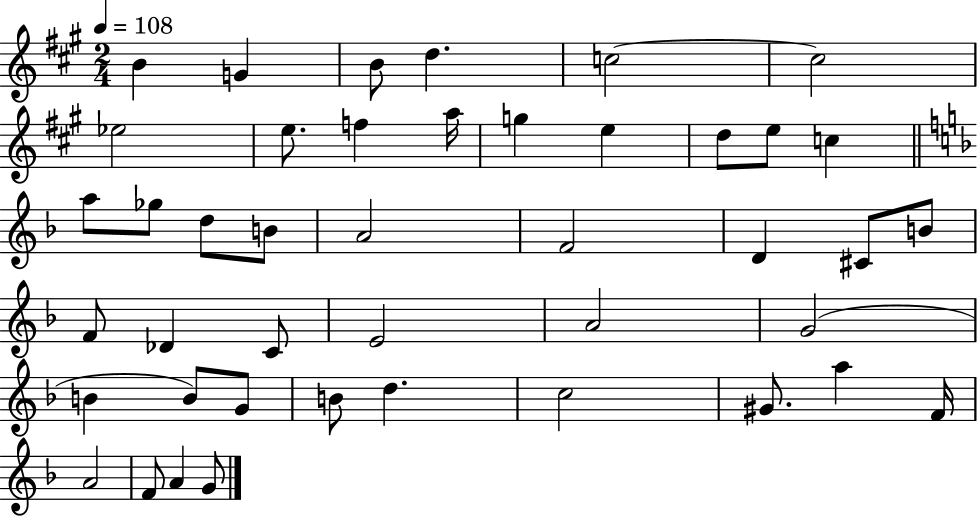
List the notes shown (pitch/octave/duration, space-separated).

B4/q G4/q B4/e D5/q. C5/h C5/h Eb5/h E5/e. F5/q A5/s G5/q E5/q D5/e E5/e C5/q A5/e Gb5/e D5/e B4/e A4/h F4/h D4/q C#4/e B4/e F4/e Db4/q C4/e E4/h A4/h G4/h B4/q B4/e G4/e B4/e D5/q. C5/h G#4/e. A5/q F4/s A4/h F4/e A4/q G4/e